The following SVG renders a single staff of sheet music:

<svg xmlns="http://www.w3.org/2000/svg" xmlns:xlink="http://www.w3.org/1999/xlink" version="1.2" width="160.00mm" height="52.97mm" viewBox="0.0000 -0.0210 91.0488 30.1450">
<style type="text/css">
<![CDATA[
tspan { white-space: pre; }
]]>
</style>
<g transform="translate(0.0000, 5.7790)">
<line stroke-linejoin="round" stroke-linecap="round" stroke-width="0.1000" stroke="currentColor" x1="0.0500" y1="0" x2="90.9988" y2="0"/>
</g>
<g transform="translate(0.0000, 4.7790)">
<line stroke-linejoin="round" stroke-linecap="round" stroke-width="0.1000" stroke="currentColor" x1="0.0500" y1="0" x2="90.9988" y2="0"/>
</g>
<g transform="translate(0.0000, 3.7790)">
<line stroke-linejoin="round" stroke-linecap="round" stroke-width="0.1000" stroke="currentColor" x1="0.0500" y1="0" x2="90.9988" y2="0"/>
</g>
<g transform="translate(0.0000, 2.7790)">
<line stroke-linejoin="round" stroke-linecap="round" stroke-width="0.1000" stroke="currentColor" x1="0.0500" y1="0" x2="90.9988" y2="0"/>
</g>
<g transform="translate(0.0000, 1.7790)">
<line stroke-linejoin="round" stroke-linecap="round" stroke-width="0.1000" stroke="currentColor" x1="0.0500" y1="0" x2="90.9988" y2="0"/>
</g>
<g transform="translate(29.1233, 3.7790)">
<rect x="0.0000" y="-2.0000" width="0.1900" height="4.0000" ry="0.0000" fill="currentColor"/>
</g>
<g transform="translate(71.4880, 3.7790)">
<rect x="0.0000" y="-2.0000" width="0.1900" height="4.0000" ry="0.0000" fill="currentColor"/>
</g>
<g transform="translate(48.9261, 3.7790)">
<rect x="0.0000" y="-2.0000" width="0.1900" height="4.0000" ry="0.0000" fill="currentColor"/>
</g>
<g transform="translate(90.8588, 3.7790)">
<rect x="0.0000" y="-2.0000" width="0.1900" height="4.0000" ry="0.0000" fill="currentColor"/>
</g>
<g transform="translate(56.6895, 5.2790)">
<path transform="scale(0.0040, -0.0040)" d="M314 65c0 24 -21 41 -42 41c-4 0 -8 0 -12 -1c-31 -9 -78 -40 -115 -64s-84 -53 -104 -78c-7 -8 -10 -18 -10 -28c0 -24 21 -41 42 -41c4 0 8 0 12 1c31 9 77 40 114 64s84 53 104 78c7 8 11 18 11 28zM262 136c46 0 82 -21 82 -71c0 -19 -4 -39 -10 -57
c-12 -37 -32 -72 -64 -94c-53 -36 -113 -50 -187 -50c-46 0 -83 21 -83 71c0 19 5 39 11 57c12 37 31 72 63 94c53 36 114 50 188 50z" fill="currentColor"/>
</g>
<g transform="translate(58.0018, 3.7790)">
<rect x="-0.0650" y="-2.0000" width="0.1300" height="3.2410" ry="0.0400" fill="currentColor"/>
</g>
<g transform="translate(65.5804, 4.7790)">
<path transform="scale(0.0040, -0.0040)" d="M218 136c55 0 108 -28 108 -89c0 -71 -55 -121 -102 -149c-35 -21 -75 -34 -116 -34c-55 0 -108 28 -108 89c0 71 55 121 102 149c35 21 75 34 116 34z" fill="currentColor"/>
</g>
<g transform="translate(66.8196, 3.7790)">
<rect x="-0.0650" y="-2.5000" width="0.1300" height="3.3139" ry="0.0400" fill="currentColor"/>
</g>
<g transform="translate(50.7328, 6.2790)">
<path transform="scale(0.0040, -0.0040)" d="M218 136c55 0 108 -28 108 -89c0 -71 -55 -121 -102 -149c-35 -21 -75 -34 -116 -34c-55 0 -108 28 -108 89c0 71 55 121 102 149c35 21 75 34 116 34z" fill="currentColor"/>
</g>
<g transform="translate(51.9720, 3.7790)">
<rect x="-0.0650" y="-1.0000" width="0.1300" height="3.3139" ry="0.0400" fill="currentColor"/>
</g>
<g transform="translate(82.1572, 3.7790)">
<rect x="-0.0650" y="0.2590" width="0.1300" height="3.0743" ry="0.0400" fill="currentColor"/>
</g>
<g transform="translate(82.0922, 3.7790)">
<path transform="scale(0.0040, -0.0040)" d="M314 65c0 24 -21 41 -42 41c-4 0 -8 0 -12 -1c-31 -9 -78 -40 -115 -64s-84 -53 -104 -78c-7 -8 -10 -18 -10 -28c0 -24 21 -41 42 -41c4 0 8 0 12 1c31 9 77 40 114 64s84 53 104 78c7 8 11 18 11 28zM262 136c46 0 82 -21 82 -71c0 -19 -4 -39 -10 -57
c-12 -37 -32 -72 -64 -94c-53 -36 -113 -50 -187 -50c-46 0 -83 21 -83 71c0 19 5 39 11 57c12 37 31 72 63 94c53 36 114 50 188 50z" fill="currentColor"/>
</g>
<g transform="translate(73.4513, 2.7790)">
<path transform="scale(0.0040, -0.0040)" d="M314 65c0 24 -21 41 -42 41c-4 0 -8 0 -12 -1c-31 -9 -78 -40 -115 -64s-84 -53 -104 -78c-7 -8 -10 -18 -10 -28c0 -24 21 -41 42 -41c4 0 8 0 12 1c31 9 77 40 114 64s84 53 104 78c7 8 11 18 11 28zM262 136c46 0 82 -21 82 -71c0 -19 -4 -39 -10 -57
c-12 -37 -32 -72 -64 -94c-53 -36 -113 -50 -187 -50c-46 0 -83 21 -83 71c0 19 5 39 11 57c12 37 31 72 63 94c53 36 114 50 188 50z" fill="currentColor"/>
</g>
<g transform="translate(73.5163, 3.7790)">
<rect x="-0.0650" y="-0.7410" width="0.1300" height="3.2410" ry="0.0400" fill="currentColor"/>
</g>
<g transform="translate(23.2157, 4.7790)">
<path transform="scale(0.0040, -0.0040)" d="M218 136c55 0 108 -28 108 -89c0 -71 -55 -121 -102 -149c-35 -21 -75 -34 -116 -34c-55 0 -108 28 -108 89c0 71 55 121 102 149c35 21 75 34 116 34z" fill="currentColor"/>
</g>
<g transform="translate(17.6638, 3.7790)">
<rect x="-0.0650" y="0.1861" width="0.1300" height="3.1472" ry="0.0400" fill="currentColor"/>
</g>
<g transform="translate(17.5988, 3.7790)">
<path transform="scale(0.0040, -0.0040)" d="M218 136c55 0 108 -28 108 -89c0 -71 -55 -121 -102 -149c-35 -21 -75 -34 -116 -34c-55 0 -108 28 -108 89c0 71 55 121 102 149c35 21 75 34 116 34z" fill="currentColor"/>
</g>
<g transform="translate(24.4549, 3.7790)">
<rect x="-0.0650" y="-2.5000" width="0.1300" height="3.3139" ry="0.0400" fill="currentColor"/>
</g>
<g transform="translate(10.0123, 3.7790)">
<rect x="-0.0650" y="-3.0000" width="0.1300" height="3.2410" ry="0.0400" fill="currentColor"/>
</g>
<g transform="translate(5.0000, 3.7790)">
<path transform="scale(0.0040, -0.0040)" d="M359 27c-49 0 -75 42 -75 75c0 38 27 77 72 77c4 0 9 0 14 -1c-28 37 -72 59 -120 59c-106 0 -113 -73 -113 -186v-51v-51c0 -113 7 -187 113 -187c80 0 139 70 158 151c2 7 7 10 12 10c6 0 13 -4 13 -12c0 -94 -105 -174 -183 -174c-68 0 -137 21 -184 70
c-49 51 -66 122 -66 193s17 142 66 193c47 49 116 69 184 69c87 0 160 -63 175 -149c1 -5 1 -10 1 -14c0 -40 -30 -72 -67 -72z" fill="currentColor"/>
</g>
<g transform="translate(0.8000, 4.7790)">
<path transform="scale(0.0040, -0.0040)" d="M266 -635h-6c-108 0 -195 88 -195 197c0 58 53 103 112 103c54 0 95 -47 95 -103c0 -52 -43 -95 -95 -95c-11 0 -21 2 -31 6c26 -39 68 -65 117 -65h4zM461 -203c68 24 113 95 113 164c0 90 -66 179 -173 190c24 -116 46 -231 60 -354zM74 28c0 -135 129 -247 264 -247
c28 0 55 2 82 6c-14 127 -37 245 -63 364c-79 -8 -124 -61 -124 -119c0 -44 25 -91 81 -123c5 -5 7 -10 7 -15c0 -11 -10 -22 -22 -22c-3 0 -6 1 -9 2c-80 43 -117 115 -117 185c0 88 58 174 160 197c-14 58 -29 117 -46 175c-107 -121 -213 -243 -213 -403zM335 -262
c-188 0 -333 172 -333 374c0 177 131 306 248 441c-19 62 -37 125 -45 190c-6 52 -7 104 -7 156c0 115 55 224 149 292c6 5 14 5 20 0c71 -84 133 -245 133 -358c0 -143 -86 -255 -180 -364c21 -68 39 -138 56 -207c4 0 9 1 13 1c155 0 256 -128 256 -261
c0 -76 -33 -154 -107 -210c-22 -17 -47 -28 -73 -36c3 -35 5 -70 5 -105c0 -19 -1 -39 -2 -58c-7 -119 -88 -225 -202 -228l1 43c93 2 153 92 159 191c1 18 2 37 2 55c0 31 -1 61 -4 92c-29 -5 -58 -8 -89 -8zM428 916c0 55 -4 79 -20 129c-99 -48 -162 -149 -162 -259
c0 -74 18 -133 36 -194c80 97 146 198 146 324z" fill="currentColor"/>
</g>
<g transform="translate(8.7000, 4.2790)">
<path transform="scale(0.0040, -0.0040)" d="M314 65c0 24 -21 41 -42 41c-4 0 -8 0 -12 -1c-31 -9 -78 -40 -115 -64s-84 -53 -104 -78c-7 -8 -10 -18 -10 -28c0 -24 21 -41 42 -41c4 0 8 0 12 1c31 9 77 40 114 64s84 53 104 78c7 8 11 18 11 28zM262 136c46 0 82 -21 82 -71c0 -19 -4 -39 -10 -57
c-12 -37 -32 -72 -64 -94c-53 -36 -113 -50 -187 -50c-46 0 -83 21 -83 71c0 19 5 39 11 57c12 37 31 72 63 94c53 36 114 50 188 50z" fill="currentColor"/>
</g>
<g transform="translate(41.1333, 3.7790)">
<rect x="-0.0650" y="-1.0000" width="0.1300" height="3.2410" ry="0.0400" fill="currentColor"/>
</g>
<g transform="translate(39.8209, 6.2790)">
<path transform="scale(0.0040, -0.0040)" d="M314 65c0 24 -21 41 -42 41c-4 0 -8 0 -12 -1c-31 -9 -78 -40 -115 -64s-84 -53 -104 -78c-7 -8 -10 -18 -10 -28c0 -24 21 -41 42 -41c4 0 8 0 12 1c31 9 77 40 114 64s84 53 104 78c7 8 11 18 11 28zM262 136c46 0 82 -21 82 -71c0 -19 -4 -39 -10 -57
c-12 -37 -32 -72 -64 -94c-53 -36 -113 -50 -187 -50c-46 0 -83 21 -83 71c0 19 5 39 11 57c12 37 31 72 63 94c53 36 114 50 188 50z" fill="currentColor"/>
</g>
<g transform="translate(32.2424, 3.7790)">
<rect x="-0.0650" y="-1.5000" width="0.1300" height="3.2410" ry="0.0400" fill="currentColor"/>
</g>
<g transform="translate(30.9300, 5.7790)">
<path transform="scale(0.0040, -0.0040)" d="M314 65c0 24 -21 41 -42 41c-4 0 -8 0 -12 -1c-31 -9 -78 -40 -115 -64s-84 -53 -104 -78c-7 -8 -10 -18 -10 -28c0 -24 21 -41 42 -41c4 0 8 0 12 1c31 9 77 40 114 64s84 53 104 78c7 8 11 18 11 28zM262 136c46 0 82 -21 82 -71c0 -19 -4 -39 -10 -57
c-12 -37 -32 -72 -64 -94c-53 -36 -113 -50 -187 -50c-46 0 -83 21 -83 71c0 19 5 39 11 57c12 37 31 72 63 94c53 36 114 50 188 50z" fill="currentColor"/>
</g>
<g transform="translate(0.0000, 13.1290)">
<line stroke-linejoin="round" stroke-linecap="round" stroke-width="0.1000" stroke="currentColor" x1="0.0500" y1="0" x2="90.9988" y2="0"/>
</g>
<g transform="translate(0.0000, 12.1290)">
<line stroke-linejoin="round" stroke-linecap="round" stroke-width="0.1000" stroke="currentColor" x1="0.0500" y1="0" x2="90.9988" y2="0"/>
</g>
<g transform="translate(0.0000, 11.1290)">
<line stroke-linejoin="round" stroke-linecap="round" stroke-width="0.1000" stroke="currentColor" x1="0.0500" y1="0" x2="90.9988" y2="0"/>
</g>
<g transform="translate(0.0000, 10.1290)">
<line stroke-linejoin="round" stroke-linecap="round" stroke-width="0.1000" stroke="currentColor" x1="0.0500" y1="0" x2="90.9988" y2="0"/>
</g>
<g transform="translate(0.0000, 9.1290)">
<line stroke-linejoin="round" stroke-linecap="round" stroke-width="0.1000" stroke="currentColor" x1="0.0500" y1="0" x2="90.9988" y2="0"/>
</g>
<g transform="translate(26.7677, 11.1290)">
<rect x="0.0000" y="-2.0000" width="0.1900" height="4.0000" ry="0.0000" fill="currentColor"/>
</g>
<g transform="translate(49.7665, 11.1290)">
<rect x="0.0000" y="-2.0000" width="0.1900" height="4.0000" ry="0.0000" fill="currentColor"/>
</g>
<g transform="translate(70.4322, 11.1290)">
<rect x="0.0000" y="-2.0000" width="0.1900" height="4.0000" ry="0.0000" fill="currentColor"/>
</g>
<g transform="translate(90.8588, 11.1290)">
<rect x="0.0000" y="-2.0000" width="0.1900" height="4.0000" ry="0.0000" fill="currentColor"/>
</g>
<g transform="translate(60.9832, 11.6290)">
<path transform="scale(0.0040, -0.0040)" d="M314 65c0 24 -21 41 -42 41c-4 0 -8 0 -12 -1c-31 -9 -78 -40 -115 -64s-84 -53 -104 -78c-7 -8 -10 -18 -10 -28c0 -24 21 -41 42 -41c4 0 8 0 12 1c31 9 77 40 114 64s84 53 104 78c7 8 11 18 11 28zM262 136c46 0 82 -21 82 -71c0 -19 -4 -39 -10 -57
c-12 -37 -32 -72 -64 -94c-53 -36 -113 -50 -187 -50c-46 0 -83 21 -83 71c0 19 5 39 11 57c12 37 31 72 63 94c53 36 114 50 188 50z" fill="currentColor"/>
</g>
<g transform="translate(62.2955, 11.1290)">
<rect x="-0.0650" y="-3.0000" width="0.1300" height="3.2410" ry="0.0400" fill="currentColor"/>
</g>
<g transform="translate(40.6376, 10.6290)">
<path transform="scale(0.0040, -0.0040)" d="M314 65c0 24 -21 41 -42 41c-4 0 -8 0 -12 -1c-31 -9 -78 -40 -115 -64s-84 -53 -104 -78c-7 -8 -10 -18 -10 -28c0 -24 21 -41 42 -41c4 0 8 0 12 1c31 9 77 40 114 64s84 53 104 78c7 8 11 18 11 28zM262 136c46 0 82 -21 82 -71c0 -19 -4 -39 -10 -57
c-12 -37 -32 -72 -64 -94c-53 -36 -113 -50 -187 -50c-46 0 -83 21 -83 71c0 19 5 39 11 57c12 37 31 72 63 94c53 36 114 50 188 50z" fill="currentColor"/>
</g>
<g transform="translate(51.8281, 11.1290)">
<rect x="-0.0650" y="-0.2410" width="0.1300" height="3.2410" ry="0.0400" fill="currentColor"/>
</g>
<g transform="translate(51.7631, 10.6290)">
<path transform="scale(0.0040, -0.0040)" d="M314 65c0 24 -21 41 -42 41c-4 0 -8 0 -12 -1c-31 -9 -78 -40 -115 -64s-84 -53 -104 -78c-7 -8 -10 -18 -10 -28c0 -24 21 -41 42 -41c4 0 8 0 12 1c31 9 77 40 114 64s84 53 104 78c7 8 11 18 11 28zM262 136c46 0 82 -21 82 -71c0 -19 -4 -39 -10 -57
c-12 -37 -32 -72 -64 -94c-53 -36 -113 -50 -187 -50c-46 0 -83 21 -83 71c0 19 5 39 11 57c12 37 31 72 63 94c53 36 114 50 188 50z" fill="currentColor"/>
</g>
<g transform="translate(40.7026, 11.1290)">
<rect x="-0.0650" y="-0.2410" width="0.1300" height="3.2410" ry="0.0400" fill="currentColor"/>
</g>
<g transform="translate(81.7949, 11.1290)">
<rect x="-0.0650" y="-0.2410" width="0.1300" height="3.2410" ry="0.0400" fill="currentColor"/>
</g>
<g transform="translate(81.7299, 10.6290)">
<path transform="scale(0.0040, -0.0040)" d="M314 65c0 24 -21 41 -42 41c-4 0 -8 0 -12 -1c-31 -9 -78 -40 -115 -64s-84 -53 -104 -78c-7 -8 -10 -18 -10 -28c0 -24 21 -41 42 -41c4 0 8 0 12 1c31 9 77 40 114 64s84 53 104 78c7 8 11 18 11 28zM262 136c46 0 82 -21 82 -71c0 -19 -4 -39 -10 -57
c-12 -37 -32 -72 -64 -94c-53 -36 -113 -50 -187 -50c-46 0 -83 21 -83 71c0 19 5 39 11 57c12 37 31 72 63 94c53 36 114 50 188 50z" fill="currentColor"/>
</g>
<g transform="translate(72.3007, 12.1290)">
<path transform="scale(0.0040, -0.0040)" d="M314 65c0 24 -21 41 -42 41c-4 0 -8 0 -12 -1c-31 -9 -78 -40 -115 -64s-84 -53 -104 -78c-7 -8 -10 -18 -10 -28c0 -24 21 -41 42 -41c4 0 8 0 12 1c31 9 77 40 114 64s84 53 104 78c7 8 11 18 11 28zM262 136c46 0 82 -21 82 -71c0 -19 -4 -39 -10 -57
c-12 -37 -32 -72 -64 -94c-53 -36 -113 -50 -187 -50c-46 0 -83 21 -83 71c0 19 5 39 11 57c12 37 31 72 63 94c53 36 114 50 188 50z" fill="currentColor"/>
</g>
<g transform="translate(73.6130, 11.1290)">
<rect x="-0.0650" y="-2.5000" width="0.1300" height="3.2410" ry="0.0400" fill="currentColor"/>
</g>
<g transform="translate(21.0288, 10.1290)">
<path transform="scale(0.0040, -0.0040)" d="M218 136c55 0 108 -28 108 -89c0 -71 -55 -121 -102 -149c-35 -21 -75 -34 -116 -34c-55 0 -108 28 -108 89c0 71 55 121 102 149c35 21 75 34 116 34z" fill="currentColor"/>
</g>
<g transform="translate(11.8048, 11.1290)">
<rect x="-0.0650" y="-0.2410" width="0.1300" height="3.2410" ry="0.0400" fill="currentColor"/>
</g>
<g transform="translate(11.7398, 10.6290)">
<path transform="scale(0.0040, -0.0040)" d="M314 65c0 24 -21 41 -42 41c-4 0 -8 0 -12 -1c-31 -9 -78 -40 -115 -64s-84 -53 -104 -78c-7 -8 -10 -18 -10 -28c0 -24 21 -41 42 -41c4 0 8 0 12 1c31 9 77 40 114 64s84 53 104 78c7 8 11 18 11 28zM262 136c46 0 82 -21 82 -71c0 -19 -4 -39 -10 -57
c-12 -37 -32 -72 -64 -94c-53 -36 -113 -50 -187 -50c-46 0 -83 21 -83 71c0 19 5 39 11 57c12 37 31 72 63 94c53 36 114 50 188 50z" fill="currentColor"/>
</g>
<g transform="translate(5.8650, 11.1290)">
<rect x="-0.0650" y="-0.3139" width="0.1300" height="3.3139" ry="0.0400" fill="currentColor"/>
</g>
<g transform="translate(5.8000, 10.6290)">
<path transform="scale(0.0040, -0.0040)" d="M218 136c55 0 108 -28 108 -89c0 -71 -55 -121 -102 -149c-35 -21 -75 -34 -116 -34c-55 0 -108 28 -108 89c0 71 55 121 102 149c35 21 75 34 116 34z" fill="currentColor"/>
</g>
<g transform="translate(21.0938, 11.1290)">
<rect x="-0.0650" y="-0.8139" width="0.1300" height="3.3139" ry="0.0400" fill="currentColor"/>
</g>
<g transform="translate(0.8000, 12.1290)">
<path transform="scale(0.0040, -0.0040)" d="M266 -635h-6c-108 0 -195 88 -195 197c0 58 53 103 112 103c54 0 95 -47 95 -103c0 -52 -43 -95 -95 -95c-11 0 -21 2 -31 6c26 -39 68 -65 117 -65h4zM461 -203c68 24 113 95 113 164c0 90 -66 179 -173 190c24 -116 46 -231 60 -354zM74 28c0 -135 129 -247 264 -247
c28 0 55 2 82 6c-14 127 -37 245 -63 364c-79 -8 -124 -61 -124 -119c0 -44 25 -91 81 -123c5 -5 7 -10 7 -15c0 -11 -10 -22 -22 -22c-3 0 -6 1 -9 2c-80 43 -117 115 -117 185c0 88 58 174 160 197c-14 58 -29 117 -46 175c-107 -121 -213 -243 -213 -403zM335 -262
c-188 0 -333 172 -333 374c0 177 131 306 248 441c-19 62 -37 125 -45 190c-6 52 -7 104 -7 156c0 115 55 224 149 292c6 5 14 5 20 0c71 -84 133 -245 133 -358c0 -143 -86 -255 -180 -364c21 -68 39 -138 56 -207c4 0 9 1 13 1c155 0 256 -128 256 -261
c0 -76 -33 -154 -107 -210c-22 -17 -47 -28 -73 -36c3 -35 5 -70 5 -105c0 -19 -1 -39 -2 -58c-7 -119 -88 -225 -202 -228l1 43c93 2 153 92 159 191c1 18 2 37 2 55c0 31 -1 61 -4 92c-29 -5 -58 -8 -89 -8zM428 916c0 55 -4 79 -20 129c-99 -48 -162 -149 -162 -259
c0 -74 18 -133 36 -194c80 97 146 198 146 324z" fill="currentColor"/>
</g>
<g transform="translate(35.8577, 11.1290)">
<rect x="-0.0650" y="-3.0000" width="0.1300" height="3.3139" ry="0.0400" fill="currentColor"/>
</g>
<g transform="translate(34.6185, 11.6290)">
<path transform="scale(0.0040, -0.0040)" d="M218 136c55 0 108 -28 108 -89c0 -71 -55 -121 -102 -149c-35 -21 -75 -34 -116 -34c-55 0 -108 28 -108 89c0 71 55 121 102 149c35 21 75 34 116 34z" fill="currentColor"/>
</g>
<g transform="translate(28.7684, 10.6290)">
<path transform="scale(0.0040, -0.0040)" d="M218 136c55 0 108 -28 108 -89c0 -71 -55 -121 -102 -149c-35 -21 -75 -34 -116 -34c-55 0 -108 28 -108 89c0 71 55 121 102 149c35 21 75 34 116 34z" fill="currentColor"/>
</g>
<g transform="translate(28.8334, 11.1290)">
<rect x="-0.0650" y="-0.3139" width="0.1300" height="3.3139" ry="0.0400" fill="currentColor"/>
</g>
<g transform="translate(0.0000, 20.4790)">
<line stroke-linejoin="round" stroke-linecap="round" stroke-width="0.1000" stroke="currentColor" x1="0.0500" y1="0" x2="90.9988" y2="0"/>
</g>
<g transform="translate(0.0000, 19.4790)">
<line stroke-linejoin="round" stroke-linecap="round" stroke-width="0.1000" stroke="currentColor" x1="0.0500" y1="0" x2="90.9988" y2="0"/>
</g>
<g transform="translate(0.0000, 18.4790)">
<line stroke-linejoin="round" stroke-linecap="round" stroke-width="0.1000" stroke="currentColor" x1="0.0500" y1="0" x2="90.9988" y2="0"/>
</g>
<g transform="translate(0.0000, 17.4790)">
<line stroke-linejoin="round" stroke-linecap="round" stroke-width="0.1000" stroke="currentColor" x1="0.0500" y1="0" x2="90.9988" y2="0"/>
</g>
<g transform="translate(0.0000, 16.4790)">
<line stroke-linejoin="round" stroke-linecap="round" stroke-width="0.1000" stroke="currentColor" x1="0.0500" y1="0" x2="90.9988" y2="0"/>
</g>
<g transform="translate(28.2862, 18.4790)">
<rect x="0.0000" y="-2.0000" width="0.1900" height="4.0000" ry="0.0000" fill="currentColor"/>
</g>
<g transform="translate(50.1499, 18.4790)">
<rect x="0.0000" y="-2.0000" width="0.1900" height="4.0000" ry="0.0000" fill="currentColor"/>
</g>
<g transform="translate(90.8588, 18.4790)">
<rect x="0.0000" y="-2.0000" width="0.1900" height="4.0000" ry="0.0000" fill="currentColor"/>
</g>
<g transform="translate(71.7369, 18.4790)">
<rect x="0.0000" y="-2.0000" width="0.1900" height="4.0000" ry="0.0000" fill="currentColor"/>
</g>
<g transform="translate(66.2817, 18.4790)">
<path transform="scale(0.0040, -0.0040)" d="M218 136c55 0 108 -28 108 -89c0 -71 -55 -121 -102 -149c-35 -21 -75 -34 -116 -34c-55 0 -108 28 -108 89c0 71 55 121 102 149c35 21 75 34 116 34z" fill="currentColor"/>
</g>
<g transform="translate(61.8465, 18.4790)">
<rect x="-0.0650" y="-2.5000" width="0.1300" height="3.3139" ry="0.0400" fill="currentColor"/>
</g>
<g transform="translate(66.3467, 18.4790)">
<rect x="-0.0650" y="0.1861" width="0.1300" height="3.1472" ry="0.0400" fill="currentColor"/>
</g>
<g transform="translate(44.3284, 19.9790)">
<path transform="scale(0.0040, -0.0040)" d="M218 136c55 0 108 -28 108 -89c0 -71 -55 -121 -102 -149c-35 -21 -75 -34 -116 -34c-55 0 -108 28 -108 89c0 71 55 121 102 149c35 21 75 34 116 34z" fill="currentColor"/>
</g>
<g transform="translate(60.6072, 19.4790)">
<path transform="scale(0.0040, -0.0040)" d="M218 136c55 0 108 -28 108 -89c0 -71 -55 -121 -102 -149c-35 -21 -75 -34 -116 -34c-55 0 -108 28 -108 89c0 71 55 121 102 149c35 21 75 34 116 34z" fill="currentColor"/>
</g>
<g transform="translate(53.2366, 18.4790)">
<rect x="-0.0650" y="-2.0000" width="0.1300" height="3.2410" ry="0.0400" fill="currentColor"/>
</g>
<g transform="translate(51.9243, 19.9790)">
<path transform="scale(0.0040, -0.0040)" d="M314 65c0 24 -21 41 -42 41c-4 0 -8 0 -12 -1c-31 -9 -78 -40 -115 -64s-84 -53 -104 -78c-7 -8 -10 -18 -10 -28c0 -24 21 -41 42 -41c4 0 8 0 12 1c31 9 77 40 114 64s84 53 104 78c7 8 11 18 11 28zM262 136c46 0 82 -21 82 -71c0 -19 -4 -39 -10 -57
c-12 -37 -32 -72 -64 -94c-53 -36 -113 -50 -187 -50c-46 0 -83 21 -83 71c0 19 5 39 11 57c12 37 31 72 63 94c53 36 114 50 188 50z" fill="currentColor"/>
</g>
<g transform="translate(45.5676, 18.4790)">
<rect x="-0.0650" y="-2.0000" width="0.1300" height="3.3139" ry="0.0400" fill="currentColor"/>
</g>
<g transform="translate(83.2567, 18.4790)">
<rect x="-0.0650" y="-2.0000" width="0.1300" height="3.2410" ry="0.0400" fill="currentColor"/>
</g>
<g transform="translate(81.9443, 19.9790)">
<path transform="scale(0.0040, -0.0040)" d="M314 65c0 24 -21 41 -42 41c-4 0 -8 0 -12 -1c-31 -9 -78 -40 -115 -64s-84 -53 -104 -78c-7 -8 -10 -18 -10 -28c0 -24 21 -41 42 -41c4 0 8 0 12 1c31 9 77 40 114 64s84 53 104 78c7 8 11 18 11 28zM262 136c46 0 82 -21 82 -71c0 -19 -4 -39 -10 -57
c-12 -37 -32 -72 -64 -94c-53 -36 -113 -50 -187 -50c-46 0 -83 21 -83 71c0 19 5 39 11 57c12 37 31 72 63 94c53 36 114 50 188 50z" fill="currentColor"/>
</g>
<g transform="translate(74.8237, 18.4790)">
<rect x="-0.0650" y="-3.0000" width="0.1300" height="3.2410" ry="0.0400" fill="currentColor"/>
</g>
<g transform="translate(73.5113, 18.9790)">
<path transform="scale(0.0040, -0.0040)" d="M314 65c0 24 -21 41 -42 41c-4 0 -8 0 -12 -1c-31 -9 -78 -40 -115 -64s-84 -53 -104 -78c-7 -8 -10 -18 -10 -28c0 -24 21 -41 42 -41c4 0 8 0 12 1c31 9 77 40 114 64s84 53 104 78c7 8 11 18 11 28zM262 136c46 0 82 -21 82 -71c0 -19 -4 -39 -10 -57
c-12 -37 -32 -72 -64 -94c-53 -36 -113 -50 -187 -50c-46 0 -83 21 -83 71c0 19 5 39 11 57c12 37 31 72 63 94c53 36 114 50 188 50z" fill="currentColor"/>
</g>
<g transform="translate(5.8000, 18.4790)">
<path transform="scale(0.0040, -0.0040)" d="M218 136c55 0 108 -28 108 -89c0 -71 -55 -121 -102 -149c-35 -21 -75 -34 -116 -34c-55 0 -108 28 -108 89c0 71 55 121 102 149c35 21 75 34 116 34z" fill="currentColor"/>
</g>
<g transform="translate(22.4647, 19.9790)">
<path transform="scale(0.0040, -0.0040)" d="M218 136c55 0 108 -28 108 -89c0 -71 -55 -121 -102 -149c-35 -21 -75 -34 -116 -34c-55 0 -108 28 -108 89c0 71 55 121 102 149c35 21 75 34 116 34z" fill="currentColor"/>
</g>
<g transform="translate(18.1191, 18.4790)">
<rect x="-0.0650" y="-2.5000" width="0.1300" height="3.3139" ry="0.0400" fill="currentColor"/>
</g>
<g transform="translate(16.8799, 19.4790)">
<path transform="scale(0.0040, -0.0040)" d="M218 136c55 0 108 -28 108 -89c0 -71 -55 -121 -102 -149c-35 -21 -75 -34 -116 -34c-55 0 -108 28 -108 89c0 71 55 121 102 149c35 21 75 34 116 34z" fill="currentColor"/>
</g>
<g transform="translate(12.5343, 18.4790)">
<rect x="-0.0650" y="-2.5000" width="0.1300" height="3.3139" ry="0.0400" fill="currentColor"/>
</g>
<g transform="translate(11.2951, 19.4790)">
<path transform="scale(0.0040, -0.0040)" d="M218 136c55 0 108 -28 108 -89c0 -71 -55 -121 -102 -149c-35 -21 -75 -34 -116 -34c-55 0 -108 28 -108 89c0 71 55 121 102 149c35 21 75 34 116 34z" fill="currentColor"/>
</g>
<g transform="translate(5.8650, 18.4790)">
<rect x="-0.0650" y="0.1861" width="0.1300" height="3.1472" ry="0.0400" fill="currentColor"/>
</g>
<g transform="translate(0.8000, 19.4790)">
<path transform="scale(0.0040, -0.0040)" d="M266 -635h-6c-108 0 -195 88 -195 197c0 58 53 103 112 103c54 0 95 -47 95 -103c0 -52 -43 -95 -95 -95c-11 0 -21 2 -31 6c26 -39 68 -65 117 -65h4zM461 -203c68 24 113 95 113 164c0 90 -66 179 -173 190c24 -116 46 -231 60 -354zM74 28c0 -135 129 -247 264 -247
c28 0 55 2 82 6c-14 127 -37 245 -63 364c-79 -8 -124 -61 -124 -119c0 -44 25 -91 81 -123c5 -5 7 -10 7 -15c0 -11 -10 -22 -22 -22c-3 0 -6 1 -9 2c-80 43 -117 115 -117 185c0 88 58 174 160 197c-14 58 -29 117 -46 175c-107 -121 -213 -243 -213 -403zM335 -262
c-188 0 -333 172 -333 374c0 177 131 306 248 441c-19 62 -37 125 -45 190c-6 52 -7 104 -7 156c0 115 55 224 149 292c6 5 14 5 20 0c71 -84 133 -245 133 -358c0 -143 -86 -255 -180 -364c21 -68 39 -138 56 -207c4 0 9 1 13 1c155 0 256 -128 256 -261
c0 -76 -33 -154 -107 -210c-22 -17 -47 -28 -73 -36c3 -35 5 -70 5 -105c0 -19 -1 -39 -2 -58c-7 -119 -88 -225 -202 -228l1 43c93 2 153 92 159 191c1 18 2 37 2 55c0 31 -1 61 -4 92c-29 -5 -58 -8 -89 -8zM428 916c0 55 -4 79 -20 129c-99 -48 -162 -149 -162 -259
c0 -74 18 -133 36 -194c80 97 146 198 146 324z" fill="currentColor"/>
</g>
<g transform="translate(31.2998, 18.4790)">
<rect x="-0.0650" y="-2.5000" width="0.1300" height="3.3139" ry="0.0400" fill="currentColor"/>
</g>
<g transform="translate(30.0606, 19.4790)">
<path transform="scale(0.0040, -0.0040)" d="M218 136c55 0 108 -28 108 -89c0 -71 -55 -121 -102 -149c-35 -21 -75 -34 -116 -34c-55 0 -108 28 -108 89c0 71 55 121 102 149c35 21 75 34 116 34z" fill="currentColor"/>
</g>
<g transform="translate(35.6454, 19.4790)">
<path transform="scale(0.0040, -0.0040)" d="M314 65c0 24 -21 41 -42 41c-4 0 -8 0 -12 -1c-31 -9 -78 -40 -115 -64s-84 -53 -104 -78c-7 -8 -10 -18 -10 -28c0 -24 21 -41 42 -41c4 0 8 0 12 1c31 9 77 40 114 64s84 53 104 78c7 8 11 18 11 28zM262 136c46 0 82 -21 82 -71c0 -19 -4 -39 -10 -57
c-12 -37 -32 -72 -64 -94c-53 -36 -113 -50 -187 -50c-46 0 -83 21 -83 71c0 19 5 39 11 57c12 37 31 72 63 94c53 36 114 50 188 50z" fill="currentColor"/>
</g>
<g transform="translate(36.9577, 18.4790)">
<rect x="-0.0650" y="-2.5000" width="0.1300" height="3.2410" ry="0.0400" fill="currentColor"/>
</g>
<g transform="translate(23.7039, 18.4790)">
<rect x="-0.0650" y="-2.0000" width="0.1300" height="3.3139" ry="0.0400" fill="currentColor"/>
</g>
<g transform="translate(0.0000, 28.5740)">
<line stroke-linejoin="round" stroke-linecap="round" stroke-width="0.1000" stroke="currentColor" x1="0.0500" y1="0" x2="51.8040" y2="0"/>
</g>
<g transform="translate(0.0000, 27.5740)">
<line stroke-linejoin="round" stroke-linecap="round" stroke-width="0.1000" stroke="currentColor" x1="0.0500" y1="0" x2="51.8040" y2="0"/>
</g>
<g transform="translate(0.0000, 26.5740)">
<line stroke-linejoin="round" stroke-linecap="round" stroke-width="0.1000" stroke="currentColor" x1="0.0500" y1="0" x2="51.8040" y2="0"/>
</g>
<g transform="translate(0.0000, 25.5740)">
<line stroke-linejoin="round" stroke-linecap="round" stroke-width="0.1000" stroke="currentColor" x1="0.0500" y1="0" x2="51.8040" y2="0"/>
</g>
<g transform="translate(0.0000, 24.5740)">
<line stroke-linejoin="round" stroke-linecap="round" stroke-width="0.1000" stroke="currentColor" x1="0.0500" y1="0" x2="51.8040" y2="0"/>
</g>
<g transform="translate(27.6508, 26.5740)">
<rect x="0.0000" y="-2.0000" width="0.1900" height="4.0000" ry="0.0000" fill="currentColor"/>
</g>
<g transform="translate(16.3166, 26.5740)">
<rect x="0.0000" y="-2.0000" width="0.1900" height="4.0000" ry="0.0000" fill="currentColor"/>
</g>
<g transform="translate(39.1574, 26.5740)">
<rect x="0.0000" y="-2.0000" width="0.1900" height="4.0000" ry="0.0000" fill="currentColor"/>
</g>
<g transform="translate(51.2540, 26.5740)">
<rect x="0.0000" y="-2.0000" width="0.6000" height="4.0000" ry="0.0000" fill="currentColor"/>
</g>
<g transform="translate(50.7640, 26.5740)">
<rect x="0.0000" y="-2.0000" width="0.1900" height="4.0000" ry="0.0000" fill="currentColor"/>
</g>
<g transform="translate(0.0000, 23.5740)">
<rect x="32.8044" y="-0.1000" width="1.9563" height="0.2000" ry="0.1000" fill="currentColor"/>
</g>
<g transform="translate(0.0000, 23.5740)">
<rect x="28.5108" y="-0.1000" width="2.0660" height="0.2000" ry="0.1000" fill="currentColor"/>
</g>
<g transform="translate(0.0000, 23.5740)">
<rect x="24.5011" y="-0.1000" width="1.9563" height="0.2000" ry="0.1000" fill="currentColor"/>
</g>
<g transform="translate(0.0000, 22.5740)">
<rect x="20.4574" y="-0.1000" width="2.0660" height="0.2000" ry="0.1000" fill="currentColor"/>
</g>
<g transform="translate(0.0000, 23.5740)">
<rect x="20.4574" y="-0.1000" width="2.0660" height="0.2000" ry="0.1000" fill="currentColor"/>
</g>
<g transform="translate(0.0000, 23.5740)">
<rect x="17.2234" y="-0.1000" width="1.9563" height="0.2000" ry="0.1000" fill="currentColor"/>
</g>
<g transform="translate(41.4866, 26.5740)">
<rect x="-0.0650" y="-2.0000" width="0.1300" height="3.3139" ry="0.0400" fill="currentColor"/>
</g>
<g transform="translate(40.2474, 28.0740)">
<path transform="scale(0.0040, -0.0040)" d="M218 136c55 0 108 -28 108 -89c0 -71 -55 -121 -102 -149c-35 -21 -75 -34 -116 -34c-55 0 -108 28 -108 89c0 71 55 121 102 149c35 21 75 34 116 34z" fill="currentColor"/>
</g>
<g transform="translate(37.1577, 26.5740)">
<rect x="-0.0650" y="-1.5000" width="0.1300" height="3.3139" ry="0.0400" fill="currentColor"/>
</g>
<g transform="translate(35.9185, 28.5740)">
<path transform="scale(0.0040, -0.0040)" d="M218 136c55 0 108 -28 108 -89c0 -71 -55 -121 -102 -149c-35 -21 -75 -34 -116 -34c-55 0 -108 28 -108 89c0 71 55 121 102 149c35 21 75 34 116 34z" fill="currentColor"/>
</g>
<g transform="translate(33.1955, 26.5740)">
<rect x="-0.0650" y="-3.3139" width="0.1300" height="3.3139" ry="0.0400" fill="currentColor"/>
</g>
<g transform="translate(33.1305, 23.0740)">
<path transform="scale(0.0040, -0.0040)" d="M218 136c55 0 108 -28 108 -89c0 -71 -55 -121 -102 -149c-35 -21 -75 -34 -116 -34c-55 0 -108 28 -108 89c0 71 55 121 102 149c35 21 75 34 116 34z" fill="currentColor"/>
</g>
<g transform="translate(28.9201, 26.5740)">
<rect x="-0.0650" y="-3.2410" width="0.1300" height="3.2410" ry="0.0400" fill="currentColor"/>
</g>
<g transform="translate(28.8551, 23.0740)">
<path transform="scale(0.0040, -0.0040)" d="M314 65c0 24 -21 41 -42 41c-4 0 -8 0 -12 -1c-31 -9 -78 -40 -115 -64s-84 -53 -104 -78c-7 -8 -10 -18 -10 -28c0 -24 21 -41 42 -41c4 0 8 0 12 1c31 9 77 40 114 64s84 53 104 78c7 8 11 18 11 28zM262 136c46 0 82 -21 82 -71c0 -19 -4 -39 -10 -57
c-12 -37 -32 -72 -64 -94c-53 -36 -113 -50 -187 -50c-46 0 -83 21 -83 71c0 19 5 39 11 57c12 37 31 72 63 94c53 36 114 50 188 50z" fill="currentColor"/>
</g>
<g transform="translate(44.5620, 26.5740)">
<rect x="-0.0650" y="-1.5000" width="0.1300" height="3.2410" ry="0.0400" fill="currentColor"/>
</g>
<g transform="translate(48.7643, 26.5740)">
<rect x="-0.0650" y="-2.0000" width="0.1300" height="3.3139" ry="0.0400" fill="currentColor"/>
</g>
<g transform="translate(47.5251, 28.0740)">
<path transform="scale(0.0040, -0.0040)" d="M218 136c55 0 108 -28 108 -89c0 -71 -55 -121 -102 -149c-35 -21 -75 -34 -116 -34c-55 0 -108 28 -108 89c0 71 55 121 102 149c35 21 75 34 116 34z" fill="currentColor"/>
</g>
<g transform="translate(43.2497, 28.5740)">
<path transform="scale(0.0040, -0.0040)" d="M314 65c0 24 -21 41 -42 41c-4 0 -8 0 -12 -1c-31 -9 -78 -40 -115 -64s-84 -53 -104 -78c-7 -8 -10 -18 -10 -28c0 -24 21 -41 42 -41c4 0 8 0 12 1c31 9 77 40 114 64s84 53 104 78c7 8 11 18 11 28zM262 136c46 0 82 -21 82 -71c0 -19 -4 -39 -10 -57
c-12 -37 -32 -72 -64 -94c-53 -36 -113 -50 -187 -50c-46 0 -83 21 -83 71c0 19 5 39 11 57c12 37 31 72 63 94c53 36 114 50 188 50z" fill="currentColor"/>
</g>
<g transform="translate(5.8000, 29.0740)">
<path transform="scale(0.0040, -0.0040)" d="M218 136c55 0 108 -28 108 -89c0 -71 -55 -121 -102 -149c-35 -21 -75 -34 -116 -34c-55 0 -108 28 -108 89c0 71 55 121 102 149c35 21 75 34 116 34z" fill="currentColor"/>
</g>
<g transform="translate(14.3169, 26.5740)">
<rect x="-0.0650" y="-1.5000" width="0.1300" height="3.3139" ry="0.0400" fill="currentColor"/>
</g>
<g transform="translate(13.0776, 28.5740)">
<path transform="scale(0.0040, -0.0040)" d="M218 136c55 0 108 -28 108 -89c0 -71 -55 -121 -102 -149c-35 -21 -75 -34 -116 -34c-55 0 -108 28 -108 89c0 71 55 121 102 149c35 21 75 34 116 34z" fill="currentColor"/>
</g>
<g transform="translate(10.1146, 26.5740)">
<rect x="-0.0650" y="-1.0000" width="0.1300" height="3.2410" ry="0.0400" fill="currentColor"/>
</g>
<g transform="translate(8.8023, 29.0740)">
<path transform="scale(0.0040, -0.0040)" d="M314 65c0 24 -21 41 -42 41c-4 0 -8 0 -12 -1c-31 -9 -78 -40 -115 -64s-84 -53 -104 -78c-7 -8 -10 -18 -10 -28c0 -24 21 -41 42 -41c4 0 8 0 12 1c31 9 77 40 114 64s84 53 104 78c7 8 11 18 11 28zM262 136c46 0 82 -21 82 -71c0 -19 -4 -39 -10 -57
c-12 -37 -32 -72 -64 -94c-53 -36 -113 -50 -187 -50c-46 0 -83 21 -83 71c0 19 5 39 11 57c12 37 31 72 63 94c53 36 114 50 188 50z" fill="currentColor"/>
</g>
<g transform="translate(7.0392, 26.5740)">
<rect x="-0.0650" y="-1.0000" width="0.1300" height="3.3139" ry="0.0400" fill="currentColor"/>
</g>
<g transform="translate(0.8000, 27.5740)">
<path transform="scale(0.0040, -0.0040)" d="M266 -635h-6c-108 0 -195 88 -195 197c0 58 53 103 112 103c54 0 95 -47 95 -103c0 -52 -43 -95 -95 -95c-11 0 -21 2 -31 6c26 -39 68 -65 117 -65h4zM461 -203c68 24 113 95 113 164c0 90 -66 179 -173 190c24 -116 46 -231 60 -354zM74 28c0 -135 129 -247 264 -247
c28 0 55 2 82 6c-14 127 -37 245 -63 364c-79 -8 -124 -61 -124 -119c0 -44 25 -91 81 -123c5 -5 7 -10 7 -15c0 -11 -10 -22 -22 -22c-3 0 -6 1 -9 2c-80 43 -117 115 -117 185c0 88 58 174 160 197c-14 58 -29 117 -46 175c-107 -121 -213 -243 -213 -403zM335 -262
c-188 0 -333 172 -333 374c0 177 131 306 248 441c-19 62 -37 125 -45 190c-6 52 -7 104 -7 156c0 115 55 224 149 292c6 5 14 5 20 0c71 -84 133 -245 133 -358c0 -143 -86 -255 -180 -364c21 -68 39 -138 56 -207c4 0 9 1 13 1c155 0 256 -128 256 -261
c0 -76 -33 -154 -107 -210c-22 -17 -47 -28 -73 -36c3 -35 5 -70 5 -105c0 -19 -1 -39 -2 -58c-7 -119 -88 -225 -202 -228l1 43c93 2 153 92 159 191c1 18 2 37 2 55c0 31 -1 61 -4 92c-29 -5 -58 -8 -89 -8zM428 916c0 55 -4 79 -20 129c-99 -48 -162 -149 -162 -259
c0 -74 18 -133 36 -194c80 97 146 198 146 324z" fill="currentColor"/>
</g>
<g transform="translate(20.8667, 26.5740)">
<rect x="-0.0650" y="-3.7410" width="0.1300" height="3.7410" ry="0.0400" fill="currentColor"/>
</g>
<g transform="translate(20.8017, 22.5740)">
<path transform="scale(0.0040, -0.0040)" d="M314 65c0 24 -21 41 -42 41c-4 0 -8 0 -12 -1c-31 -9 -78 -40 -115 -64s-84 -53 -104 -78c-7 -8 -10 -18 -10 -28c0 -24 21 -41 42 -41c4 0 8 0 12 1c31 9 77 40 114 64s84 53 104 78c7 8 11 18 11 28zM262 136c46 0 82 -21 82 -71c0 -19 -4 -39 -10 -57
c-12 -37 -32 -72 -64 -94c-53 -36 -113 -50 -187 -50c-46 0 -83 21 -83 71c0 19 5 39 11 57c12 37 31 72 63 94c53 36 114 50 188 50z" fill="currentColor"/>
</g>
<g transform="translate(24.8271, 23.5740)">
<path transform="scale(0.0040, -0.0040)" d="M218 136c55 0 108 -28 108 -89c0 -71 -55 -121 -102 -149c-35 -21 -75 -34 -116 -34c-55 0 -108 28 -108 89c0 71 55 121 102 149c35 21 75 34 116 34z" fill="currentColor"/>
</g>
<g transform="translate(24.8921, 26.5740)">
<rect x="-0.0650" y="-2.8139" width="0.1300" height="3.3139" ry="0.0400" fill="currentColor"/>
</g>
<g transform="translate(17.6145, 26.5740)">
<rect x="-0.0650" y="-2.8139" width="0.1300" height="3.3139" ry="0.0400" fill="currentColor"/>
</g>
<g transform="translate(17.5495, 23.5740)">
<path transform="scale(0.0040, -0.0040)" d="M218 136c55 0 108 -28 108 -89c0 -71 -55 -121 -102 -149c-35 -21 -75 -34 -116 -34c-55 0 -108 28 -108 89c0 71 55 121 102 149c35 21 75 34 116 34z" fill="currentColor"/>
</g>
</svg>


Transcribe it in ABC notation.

X:1
T:
M:C
L:1/8
K:C
A4 B2 G2 | E4 D4 | D2 F4 G2 | d4 B4 |
c2 c4 d2 | c2 A2 c4 | c4 A4 | G4 c4 |
B2 G2 G2 F2 | G2 G4 F2 | F4 G2 B2 | A4 F4 |
D2 D4 E2 | a2 c'4 a2 | b4 b2 E2 | F2 E4 F2 |]